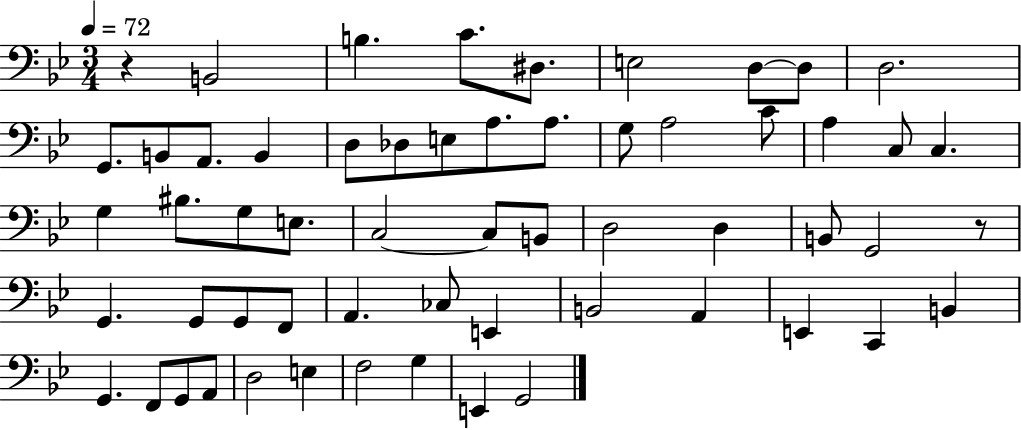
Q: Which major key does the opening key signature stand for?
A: Bb major